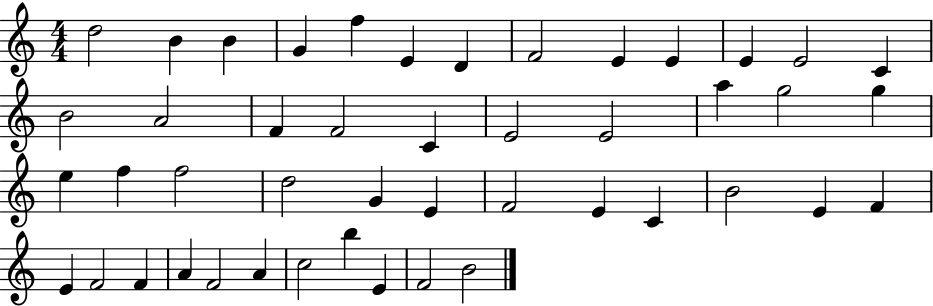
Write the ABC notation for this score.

X:1
T:
M:4/4
L:1/8
K:C
d4 B2 B2 | G2 f2 E2 D2 | F4 E2 E2 | E2 E4 C2 |
B4 A4 | F2 F4 C2 | E4 E4 | a2 g4 g2 |
e2 f2 f4 | d4 G2 E2 | F4 E2 C2 | B4 E2 F2 |
E2 F4 F2 | A2 F4 A2 | c4 b2 E2 | F4 B4 |]